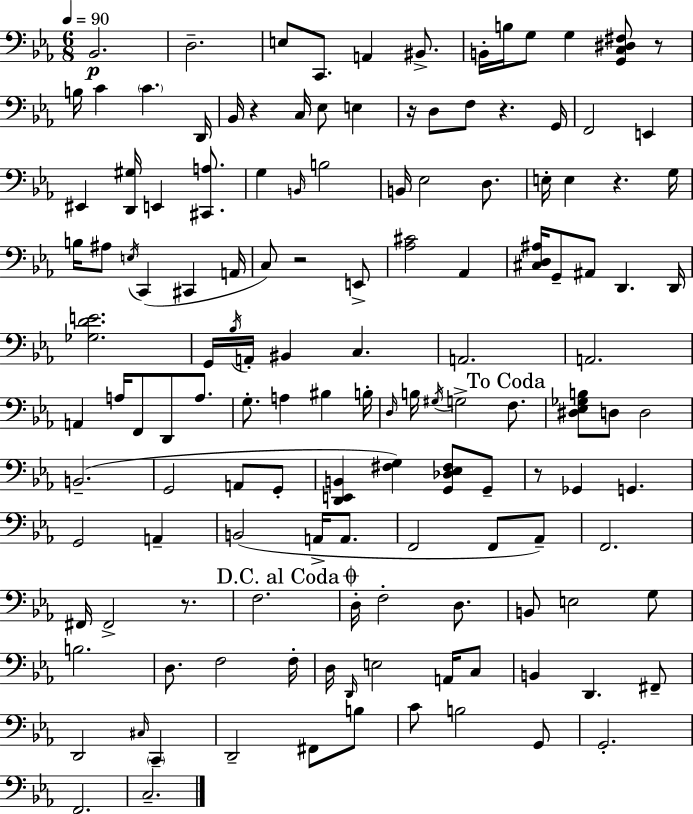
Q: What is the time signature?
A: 6/8